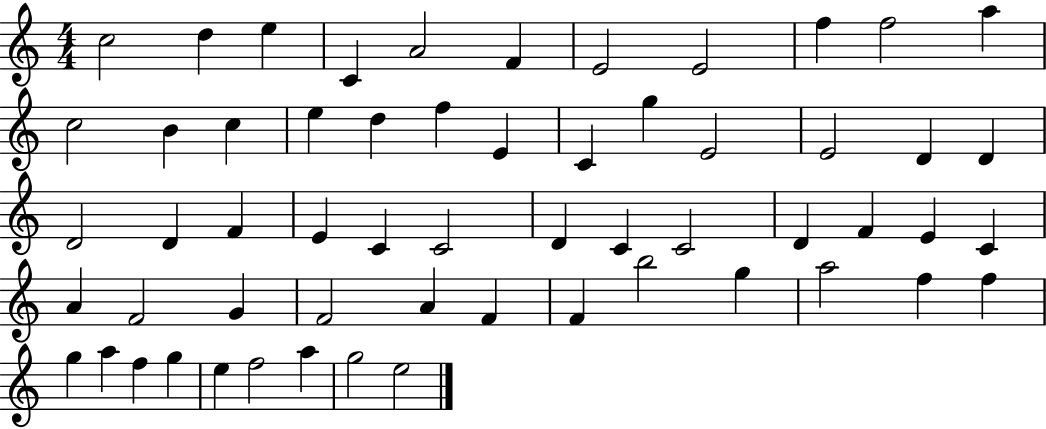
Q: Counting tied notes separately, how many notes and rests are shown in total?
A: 58